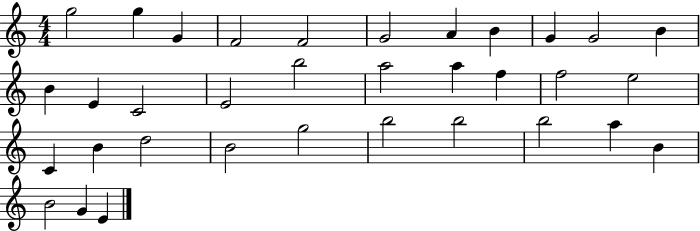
G5/h G5/q G4/q F4/h F4/h G4/h A4/q B4/q G4/q G4/h B4/q B4/q E4/q C4/h E4/h B5/h A5/h A5/q F5/q F5/h E5/h C4/q B4/q D5/h B4/h G5/h B5/h B5/h B5/h A5/q B4/q B4/h G4/q E4/q